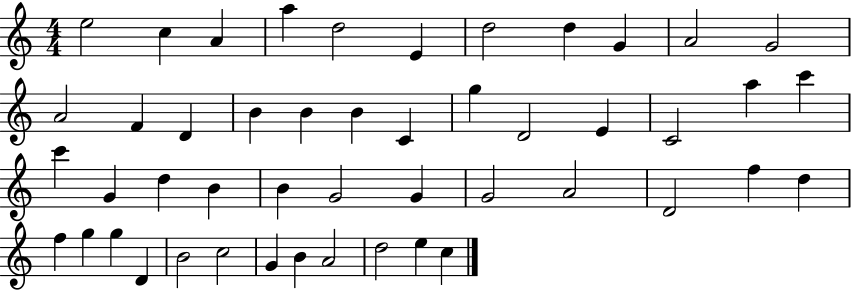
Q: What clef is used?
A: treble